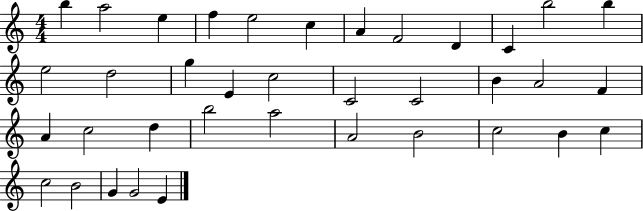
B5/q A5/h E5/q F5/q E5/h C5/q A4/q F4/h D4/q C4/q B5/h B5/q E5/h D5/h G5/q E4/q C5/h C4/h C4/h B4/q A4/h F4/q A4/q C5/h D5/q B5/h A5/h A4/h B4/h C5/h B4/q C5/q C5/h B4/h G4/q G4/h E4/q